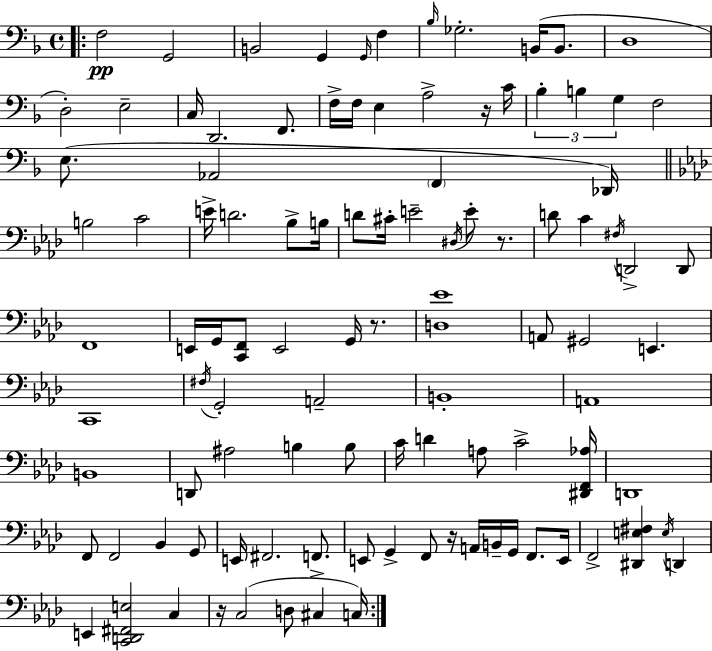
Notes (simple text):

F3/h G2/h B2/h G2/q {G2/s} F3/q {Bb3/s} Gb3/h. B2/s B2/e. D3/w D3/h E3/h C3/s D2/h. F2/e. F3/s F3/s E3/q A3/h R/s C4/s 3(Bb3/q B3/q G3/q) F3/h E3/e. Ab2/h F2/q Db2/s B3/h C4/h E4/s D4/h. Bb3/e B3/s D4/e C#4/s E4/h {D#3/s} E4/e R/e. D4/e C4/q {F#3/s} D2/h D2/e F2/w E2/s G2/s [C2,F2]/e E2/h G2/s R/e. [D3,Eb4]/w A2/e G#2/h E2/q. C2/w {F#3/s} G2/h A2/h B2/w A2/w B2/w D2/e A#3/h B3/q B3/e C4/s D4/q A3/e C4/h [D#2,F2,Ab3]/s D2/w F2/e F2/h Bb2/q G2/e E2/s F#2/h. F2/e. E2/e G2/q F2/e R/s A2/s B2/s G2/s F2/e. E2/s F2/h [D#2,E3,F#3]/q {E3/s} D2/q E2/q [C2,D2,F#2,E3]/h C3/q R/s C3/h D3/e C#3/q C3/s